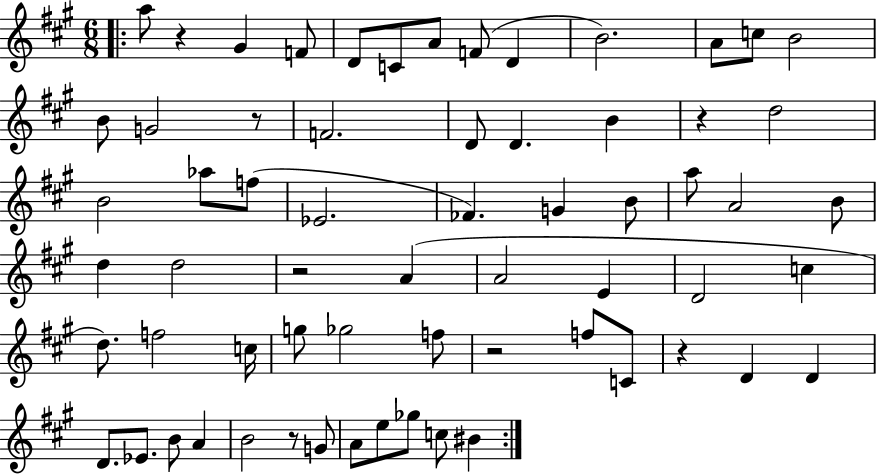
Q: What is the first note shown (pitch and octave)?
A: A5